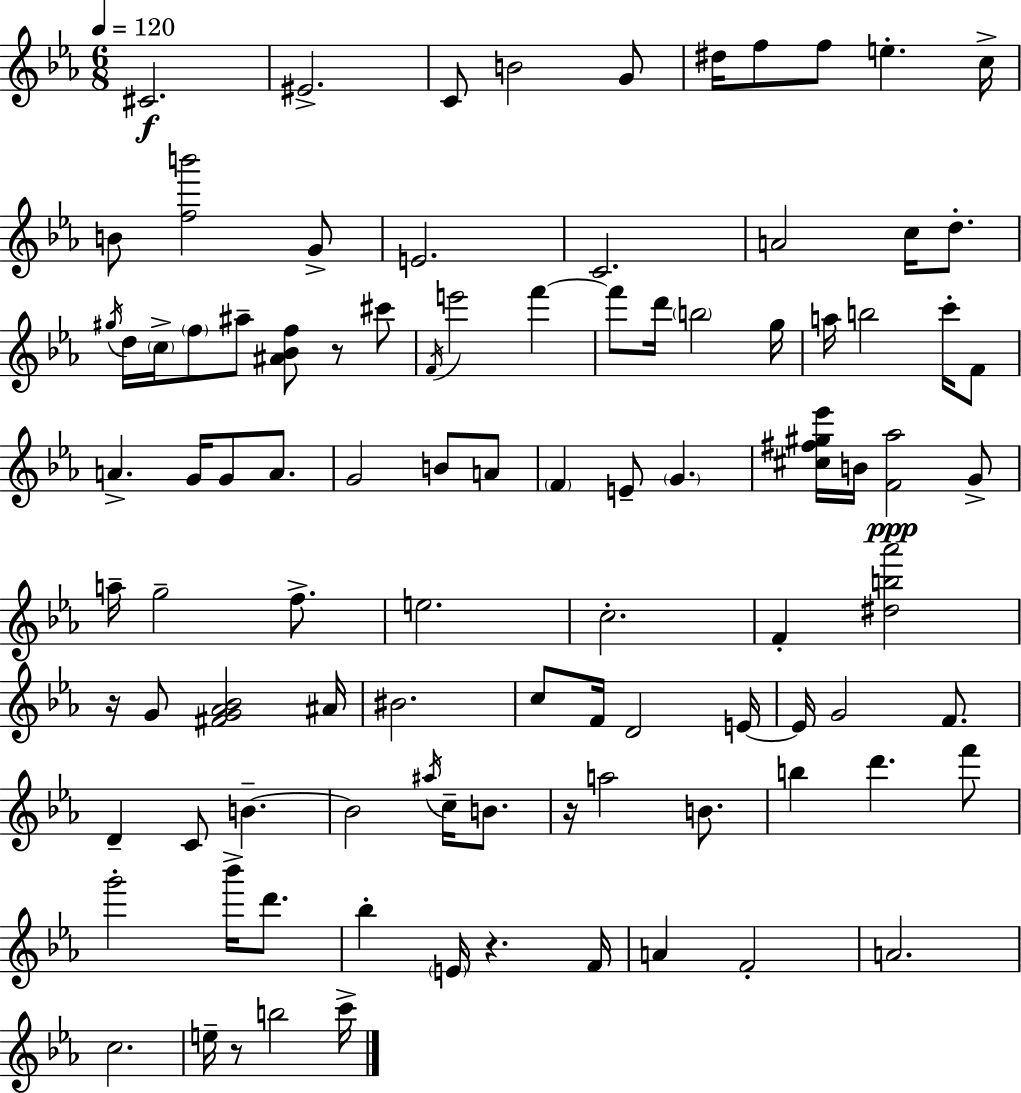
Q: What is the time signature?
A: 6/8